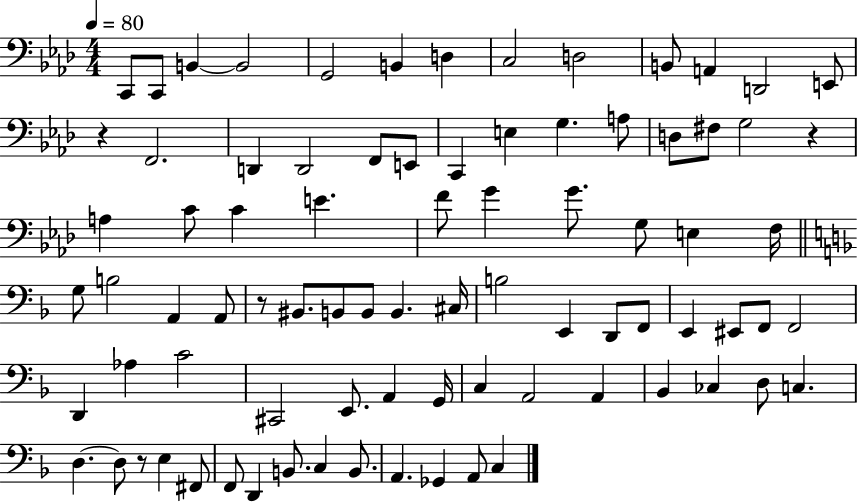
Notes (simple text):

C2/e C2/e B2/q B2/h G2/h B2/q D3/q C3/h D3/h B2/e A2/q D2/h E2/e R/q F2/h. D2/q D2/h F2/e E2/e C2/q E3/q G3/q. A3/e D3/e F#3/e G3/h R/q A3/q C4/e C4/q E4/q. F4/e G4/q G4/e. G3/e E3/q F3/s G3/e B3/h A2/q A2/e R/e B#2/e. B2/e B2/e B2/q. C#3/s B3/h E2/q D2/e F2/e E2/q E#2/e F2/e F2/h D2/q Ab3/q C4/h C#2/h E2/e. A2/q G2/s C3/q A2/h A2/q Bb2/q Cb3/q D3/e C3/q. D3/q. D3/e R/e E3/q F#2/e F2/e D2/q B2/e. C3/q B2/e. A2/q. Gb2/q A2/e C3/q